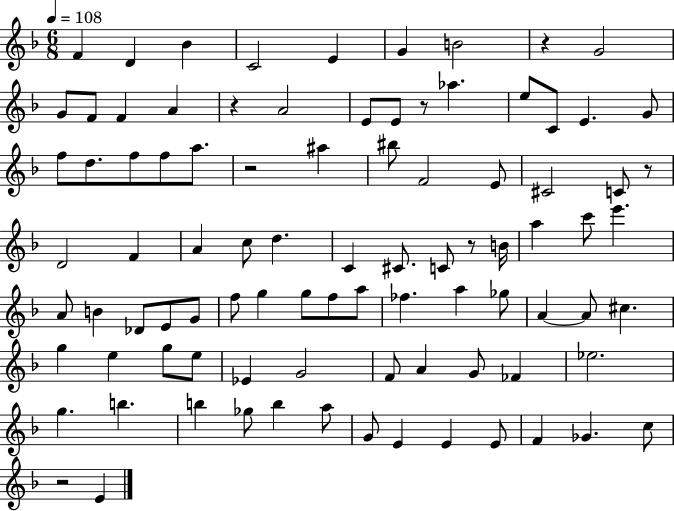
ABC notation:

X:1
T:
M:6/8
L:1/8
Q:1/4=108
K:F
F2 D2 B2 | C4 E2 | G2 =B4 | z2 G4 |
G F F2 A2 | z2 A4 | E E z _a3 | e C E3 G |
f d3/2 f f a3/2 | z4 ^a2 | ^b F4 E | ^C4 =C z |
D4 F2 | A2 c d3 | C2 ^C3/2 =C z =B/2 | a2 c' e'3 |
A =B2 _D E G | f g2 g f a | _f3 a2 _g | A2- A ^c3 |
g2 e2 g e | _E2 G4 | F A2 G _F2 | _e6 |
g3 =b3 | =b2 _g =b2 a | G E2 E2 E | F2 _G3 c |
z4 E2 |]